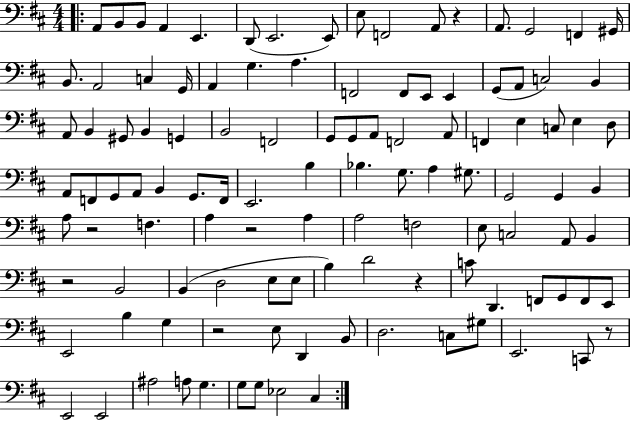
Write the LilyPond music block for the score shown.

{
  \clef bass
  \numericTimeSignature
  \time 4/4
  \key d \major
  \repeat volta 2 { \bar ".|:" a,8 b,8 b,8 a,4 e,4. | d,8( e,2. e,8) | e8 f,2 a,8 r4 | a,8. g,2 f,4 gis,16 | \break b,8. a,2 c4 g,16 | a,4 g4. a4. | f,2 f,8 e,8 e,4 | g,8( a,8 c2) b,4 | \break a,8 b,4 gis,8 b,4 g,4 | b,2 f,2 | g,8 g,8 a,8 f,2 a,8 | f,4 e4 c8 e4 d8 | \break a,8 f,8 g,8 a,8 b,4 g,8. f,16 | e,2. b4 | bes4. g8. a4 gis8. | g,2 g,4 b,4 | \break a8 r2 f4. | a4 r2 a4 | a2 f2 | e8 c2 a,8 b,4 | \break r2 b,2 | b,4( d2 e8 e8 | b4) d'2 r4 | c'8 d,4. f,8 g,8 f,8 e,8 | \break e,2 b4 g4 | r2 e8 d,4 b,8 | d2. c8 gis8 | e,2. c,8 r8 | \break e,2 e,2 | ais2 a8 g4. | g8 g8 ees2 cis4 | }
}